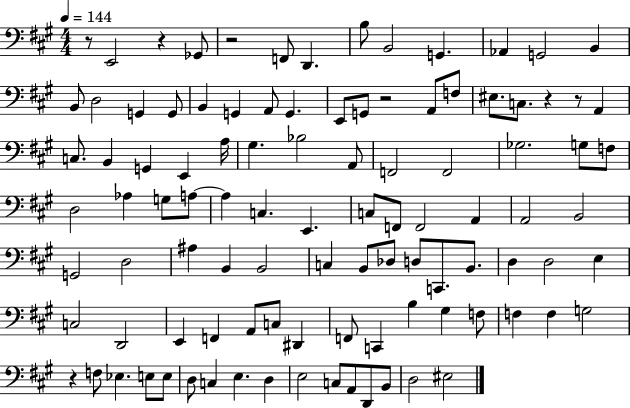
X:1
T:
M:4/4
L:1/8
Q:1/4=144
K:A clef=bass
z E,,4 z2 _G,, | z4 =F,, D,,3 | B, B,,4 =G,,3 | _A,,2 =G,,4 B,,2 |
B,, D,4 =G,,2 =G,, | B,,2 =G,,2 A,, =G,,3 | E,, =G,, z4 A,, =F, | ^E,3/2 =C,3/2 z2 z A,,2 |
=C,3/2 B,,2 =G,,2 E,,2 A,/2 | G,3 _B,4 A,, | =F,,4 =F,,4 | _G,6 =G, =F, |
D,4 _A,2 =G, =A,- | A,2 =C,3 E,,3 | =C, =F,, =F,,4 A,,2 | A,,4 B,,4 |
=G,,4 D,4 | ^A,2 B,,2 B,,4 | =C,2 B,, _D, =D, =C,,3/2 B,,3/2 | D,2 D,4 E,2 |
=C,4 D,,4 | E,,2 =F,,2 A,, =C, ^D,,2 | =F,, =C,,2 B,2 G,2 =F, | =F,2 =F,2 =G,4 |
z2 =F, _E,3 =E, =E, | D, =C,2 E,3 D,2 | E,4 =C, A,, D,, B,, | D,4 ^E,4 |]